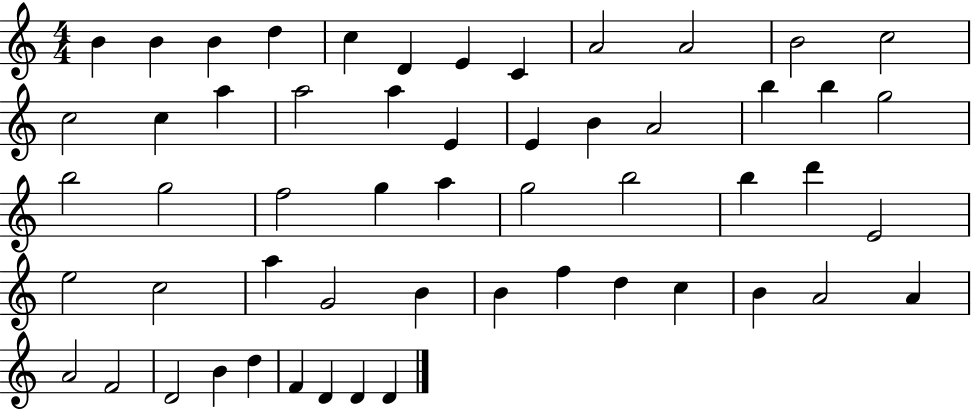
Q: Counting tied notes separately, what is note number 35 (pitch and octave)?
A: E5